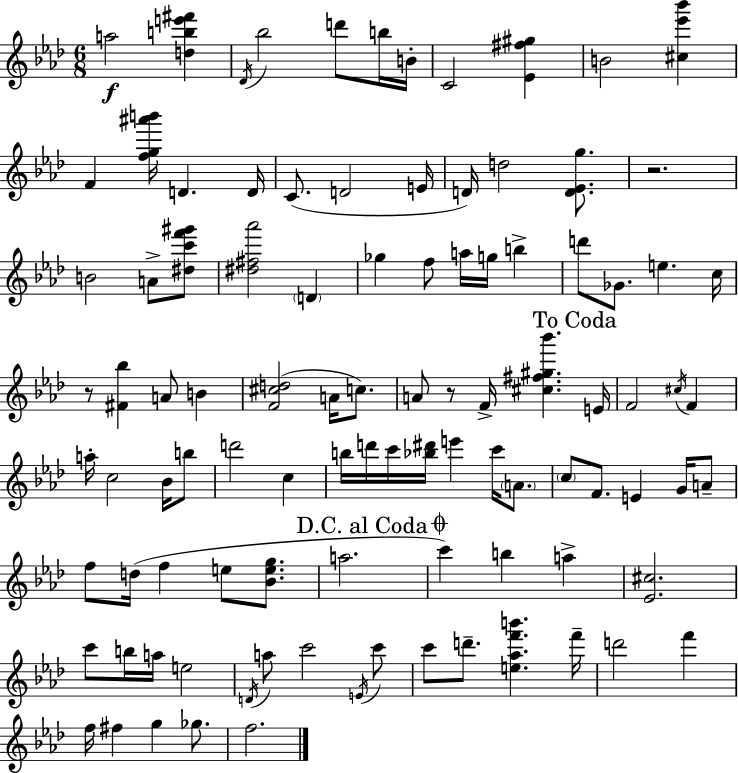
A5/h [D5,B5,E6,F#6]/q {Db4/s} Bb5/h D6/e B5/s B4/s C4/h [Eb4,F#5,G#5]/q B4/h [C#5,Eb6,Bb6]/q F4/q [F5,G5,A#6,B6]/s D4/q. D4/s C4/e. D4/h E4/s D4/s D5/h [D4,Eb4,G5]/e. R/h. B4/h A4/e [D#5,C6,F6,G#6]/e [D#5,F#5,Ab6]/h D4/q Gb5/q F5/e A5/s G5/s B5/q D6/e Gb4/e. E5/q. C5/s R/e [F#4,Bb5]/q A4/e B4/q [F4,C#5,D5]/h A4/s C5/e. A4/e R/e F4/s [C#5,F#5,G#5,Bb6]/q. E4/s F4/h {C#5/s} F4/q A5/s C5/h Bb4/s B5/e D6/h C5/q B5/s D6/s C6/s [Bb5,D#6]/s E6/q C6/s A4/e. C5/e F4/e. E4/q G4/s A4/e F5/e D5/s F5/q E5/e [Bb4,E5,G5]/e. A5/h. C6/q B5/q A5/q [Eb4,C#5]/h. C6/e B5/s A5/s E5/h {D4/s} A5/e C6/h {E4/s} C6/e C6/e D6/e. [E5,Ab5,F6,B6]/q. F6/s D6/h F6/q F5/s F#5/q G5/q Gb5/e. F5/h.